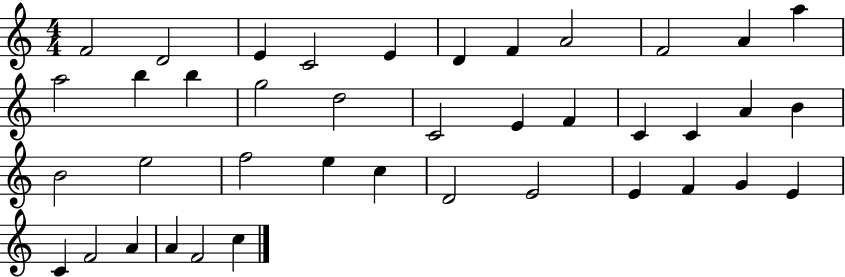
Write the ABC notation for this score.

X:1
T:
M:4/4
L:1/8
K:C
F4 D4 | E2 C4 E2 | D2 F2 A4 | F4 A2 a2 |
a4 b2 b2 | g4 d4 | C4 E2 F2 | C2 C2 A2 B2 |
B4 e4 | f4 e2 c2 | D4 E4 | E2 F2 G2 E2 |
C2 F4 A2 | A2 F4 c2 |]